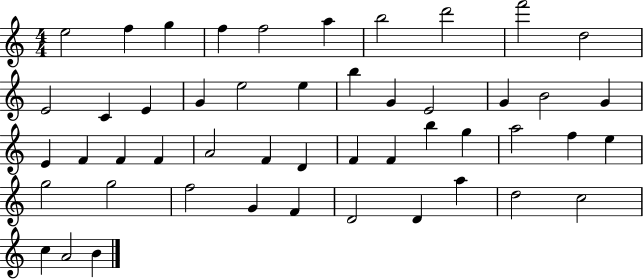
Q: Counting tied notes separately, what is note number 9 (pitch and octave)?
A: F6